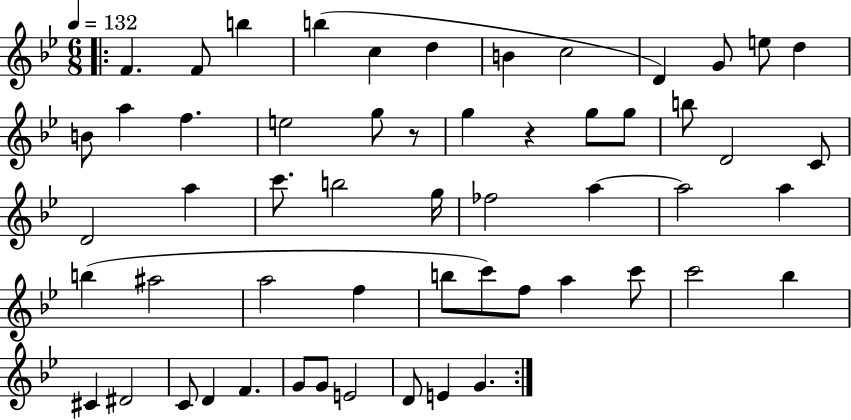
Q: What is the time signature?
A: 6/8